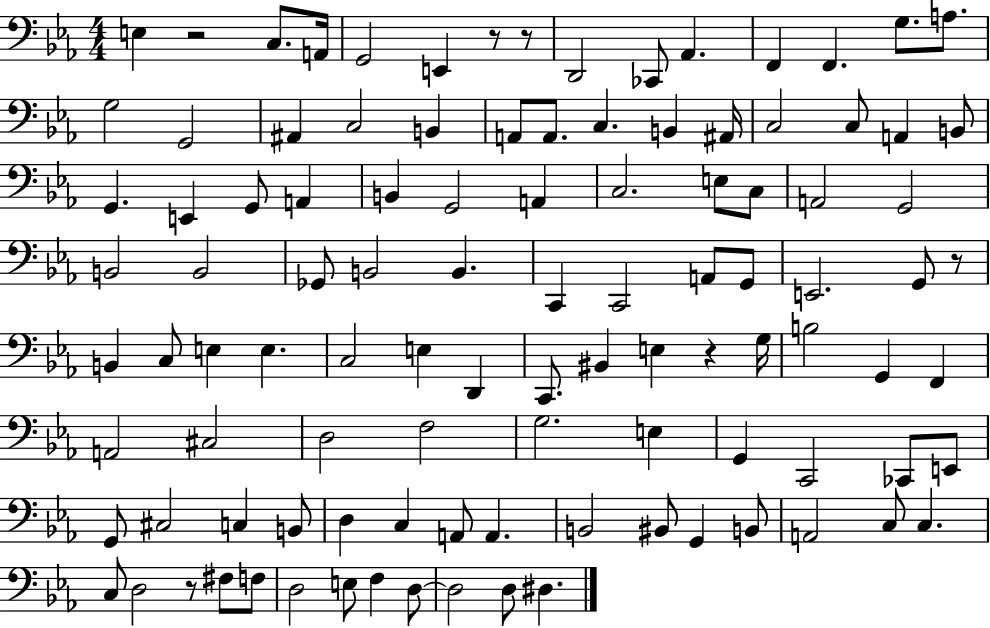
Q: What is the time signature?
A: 4/4